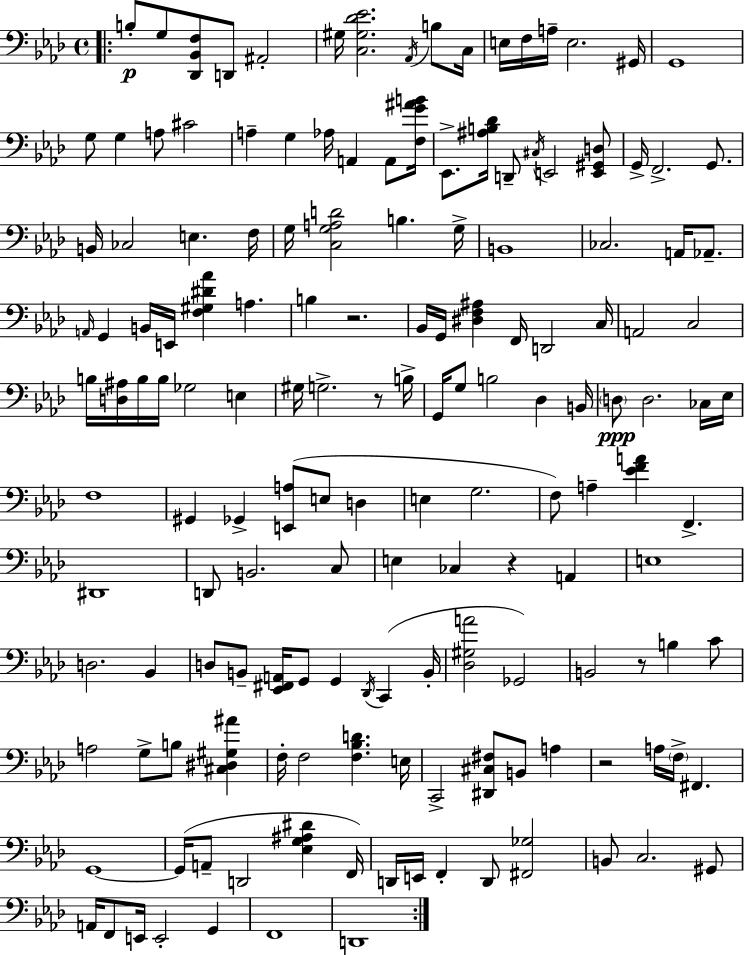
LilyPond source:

{
  \clef bass
  \time 4/4
  \defaultTimeSignature
  \key f \minor
  \repeat volta 2 { \bar ".|:" b8-.\p g8 <des, bes, f>8 d,8 ais,2-. | gis16 <c gis des' ees'>2. \acciaccatura { aes,16 } b8 c16 | e16 f16 a16-- e2. gis,16 | g,1 | \break g8 g4 a8 cis'2 | a4-- g4 aes16 a,4 a,8 <f g' ais' b'>16 | ees,8.-> <ais b des'>16 d,8-- \acciaccatura { cis16 } e,2 <e, gis, d>8 | g,16-> f,2.-> g,8. | \break b,16 ces2 e4. f16 | g16 <c g a d'>2 b4. g16-> | b,1 | ces2. a,16 aes,8.-- | \break \grace { a,16 } g,4 b,16 e,16 <f gis dis' aes'>4 a4. | b4 r2. | bes,16 g,16 <dis f ais>4 f,16 d,2 c16 | a,2 c2 | \break b16 <d ais>16 b16 b16 ges2 e4 | gis16 g2.-> r8 b16-> | g,16 g8 b2 des4 b,16 | \parenthesize d8\ppp d2. ces16 ees16 | \break f1 | gis,4 ges,4-> <e, a>8( e8 d4 | e4 g2. | f8) a4-- <ees' f' a'>4 f,4.-> | \break dis,1 | d,8 b,2. c8 | e4 ces4 r4 a,4 | e1 | \break d2. bes,4 | d8 b,8-- <ees, fis, a,>16 g,8 g,4 \acciaccatura { des,16 }( c,4 b,16-. | <des gis a'>2 ges,2) | b,2 r8 b4 c'8 | \break a2 g8-> b8 <cis dis gis ais'>4 | f16-. f2 <f bes d'>4. e16 | c,2-> <dis, cis fis>8 b,8 a4 | r2 a16 \parenthesize f16-> fis,4. | \break g,1~ | g,16( a,8-- d,2 <ees g ais dis'>4 f,16) | d,16 e,16 f,4-. d,8 <fis, ges>2 | b,8 c2. gis,8 | \break a,16 f,8 e,16 e,2-. g,4 | f,1 | d,1 | }
}